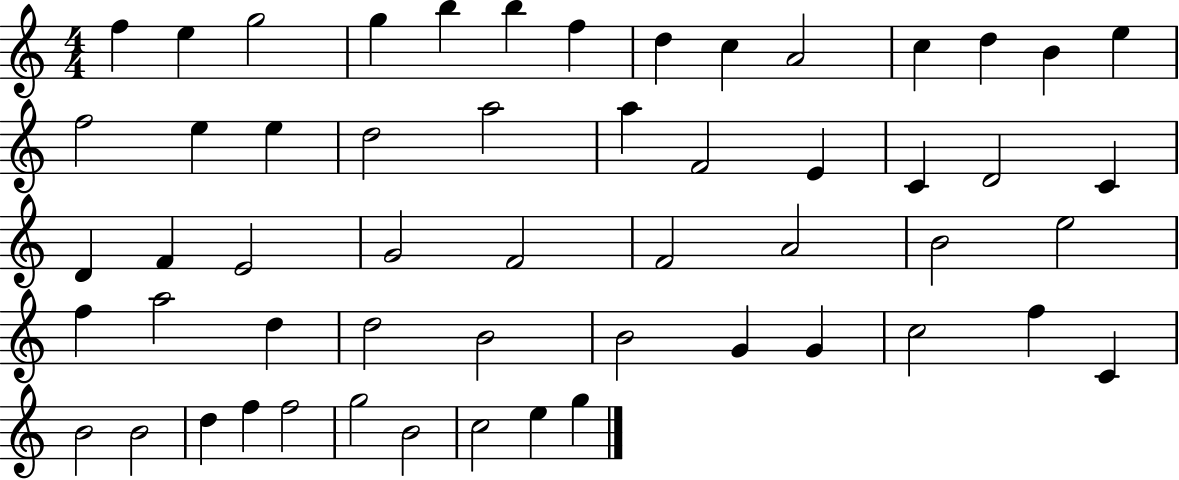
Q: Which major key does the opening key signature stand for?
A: C major